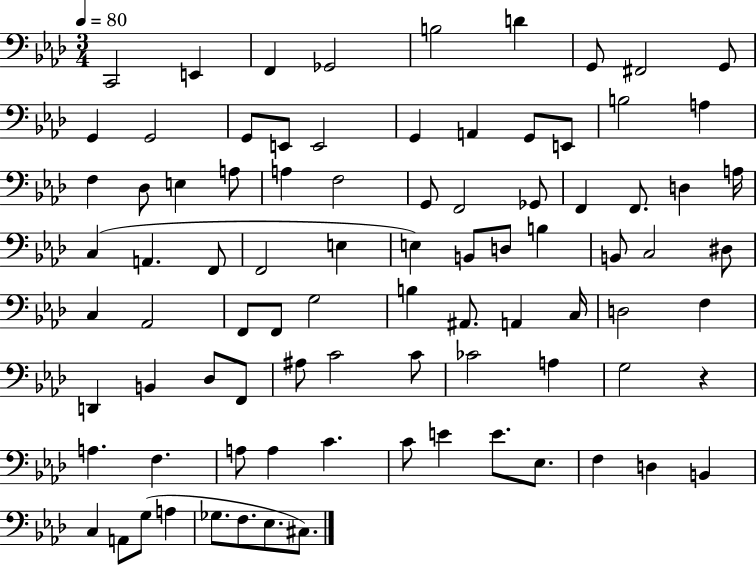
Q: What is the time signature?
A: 3/4